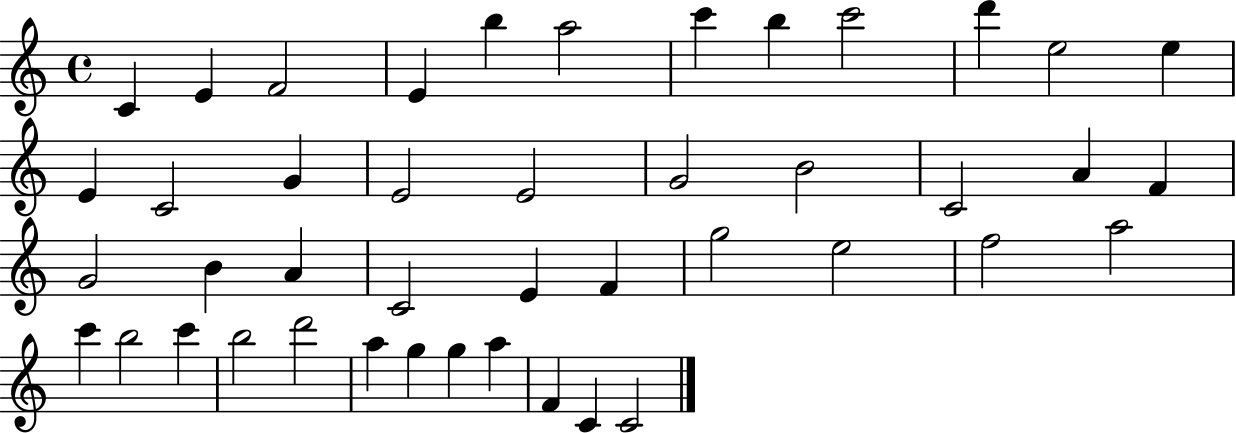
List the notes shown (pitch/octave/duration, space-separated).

C4/q E4/q F4/h E4/q B5/q A5/h C6/q B5/q C6/h D6/q E5/h E5/q E4/q C4/h G4/q E4/h E4/h G4/h B4/h C4/h A4/q F4/q G4/h B4/q A4/q C4/h E4/q F4/q G5/h E5/h F5/h A5/h C6/q B5/h C6/q B5/h D6/h A5/q G5/q G5/q A5/q F4/q C4/q C4/h